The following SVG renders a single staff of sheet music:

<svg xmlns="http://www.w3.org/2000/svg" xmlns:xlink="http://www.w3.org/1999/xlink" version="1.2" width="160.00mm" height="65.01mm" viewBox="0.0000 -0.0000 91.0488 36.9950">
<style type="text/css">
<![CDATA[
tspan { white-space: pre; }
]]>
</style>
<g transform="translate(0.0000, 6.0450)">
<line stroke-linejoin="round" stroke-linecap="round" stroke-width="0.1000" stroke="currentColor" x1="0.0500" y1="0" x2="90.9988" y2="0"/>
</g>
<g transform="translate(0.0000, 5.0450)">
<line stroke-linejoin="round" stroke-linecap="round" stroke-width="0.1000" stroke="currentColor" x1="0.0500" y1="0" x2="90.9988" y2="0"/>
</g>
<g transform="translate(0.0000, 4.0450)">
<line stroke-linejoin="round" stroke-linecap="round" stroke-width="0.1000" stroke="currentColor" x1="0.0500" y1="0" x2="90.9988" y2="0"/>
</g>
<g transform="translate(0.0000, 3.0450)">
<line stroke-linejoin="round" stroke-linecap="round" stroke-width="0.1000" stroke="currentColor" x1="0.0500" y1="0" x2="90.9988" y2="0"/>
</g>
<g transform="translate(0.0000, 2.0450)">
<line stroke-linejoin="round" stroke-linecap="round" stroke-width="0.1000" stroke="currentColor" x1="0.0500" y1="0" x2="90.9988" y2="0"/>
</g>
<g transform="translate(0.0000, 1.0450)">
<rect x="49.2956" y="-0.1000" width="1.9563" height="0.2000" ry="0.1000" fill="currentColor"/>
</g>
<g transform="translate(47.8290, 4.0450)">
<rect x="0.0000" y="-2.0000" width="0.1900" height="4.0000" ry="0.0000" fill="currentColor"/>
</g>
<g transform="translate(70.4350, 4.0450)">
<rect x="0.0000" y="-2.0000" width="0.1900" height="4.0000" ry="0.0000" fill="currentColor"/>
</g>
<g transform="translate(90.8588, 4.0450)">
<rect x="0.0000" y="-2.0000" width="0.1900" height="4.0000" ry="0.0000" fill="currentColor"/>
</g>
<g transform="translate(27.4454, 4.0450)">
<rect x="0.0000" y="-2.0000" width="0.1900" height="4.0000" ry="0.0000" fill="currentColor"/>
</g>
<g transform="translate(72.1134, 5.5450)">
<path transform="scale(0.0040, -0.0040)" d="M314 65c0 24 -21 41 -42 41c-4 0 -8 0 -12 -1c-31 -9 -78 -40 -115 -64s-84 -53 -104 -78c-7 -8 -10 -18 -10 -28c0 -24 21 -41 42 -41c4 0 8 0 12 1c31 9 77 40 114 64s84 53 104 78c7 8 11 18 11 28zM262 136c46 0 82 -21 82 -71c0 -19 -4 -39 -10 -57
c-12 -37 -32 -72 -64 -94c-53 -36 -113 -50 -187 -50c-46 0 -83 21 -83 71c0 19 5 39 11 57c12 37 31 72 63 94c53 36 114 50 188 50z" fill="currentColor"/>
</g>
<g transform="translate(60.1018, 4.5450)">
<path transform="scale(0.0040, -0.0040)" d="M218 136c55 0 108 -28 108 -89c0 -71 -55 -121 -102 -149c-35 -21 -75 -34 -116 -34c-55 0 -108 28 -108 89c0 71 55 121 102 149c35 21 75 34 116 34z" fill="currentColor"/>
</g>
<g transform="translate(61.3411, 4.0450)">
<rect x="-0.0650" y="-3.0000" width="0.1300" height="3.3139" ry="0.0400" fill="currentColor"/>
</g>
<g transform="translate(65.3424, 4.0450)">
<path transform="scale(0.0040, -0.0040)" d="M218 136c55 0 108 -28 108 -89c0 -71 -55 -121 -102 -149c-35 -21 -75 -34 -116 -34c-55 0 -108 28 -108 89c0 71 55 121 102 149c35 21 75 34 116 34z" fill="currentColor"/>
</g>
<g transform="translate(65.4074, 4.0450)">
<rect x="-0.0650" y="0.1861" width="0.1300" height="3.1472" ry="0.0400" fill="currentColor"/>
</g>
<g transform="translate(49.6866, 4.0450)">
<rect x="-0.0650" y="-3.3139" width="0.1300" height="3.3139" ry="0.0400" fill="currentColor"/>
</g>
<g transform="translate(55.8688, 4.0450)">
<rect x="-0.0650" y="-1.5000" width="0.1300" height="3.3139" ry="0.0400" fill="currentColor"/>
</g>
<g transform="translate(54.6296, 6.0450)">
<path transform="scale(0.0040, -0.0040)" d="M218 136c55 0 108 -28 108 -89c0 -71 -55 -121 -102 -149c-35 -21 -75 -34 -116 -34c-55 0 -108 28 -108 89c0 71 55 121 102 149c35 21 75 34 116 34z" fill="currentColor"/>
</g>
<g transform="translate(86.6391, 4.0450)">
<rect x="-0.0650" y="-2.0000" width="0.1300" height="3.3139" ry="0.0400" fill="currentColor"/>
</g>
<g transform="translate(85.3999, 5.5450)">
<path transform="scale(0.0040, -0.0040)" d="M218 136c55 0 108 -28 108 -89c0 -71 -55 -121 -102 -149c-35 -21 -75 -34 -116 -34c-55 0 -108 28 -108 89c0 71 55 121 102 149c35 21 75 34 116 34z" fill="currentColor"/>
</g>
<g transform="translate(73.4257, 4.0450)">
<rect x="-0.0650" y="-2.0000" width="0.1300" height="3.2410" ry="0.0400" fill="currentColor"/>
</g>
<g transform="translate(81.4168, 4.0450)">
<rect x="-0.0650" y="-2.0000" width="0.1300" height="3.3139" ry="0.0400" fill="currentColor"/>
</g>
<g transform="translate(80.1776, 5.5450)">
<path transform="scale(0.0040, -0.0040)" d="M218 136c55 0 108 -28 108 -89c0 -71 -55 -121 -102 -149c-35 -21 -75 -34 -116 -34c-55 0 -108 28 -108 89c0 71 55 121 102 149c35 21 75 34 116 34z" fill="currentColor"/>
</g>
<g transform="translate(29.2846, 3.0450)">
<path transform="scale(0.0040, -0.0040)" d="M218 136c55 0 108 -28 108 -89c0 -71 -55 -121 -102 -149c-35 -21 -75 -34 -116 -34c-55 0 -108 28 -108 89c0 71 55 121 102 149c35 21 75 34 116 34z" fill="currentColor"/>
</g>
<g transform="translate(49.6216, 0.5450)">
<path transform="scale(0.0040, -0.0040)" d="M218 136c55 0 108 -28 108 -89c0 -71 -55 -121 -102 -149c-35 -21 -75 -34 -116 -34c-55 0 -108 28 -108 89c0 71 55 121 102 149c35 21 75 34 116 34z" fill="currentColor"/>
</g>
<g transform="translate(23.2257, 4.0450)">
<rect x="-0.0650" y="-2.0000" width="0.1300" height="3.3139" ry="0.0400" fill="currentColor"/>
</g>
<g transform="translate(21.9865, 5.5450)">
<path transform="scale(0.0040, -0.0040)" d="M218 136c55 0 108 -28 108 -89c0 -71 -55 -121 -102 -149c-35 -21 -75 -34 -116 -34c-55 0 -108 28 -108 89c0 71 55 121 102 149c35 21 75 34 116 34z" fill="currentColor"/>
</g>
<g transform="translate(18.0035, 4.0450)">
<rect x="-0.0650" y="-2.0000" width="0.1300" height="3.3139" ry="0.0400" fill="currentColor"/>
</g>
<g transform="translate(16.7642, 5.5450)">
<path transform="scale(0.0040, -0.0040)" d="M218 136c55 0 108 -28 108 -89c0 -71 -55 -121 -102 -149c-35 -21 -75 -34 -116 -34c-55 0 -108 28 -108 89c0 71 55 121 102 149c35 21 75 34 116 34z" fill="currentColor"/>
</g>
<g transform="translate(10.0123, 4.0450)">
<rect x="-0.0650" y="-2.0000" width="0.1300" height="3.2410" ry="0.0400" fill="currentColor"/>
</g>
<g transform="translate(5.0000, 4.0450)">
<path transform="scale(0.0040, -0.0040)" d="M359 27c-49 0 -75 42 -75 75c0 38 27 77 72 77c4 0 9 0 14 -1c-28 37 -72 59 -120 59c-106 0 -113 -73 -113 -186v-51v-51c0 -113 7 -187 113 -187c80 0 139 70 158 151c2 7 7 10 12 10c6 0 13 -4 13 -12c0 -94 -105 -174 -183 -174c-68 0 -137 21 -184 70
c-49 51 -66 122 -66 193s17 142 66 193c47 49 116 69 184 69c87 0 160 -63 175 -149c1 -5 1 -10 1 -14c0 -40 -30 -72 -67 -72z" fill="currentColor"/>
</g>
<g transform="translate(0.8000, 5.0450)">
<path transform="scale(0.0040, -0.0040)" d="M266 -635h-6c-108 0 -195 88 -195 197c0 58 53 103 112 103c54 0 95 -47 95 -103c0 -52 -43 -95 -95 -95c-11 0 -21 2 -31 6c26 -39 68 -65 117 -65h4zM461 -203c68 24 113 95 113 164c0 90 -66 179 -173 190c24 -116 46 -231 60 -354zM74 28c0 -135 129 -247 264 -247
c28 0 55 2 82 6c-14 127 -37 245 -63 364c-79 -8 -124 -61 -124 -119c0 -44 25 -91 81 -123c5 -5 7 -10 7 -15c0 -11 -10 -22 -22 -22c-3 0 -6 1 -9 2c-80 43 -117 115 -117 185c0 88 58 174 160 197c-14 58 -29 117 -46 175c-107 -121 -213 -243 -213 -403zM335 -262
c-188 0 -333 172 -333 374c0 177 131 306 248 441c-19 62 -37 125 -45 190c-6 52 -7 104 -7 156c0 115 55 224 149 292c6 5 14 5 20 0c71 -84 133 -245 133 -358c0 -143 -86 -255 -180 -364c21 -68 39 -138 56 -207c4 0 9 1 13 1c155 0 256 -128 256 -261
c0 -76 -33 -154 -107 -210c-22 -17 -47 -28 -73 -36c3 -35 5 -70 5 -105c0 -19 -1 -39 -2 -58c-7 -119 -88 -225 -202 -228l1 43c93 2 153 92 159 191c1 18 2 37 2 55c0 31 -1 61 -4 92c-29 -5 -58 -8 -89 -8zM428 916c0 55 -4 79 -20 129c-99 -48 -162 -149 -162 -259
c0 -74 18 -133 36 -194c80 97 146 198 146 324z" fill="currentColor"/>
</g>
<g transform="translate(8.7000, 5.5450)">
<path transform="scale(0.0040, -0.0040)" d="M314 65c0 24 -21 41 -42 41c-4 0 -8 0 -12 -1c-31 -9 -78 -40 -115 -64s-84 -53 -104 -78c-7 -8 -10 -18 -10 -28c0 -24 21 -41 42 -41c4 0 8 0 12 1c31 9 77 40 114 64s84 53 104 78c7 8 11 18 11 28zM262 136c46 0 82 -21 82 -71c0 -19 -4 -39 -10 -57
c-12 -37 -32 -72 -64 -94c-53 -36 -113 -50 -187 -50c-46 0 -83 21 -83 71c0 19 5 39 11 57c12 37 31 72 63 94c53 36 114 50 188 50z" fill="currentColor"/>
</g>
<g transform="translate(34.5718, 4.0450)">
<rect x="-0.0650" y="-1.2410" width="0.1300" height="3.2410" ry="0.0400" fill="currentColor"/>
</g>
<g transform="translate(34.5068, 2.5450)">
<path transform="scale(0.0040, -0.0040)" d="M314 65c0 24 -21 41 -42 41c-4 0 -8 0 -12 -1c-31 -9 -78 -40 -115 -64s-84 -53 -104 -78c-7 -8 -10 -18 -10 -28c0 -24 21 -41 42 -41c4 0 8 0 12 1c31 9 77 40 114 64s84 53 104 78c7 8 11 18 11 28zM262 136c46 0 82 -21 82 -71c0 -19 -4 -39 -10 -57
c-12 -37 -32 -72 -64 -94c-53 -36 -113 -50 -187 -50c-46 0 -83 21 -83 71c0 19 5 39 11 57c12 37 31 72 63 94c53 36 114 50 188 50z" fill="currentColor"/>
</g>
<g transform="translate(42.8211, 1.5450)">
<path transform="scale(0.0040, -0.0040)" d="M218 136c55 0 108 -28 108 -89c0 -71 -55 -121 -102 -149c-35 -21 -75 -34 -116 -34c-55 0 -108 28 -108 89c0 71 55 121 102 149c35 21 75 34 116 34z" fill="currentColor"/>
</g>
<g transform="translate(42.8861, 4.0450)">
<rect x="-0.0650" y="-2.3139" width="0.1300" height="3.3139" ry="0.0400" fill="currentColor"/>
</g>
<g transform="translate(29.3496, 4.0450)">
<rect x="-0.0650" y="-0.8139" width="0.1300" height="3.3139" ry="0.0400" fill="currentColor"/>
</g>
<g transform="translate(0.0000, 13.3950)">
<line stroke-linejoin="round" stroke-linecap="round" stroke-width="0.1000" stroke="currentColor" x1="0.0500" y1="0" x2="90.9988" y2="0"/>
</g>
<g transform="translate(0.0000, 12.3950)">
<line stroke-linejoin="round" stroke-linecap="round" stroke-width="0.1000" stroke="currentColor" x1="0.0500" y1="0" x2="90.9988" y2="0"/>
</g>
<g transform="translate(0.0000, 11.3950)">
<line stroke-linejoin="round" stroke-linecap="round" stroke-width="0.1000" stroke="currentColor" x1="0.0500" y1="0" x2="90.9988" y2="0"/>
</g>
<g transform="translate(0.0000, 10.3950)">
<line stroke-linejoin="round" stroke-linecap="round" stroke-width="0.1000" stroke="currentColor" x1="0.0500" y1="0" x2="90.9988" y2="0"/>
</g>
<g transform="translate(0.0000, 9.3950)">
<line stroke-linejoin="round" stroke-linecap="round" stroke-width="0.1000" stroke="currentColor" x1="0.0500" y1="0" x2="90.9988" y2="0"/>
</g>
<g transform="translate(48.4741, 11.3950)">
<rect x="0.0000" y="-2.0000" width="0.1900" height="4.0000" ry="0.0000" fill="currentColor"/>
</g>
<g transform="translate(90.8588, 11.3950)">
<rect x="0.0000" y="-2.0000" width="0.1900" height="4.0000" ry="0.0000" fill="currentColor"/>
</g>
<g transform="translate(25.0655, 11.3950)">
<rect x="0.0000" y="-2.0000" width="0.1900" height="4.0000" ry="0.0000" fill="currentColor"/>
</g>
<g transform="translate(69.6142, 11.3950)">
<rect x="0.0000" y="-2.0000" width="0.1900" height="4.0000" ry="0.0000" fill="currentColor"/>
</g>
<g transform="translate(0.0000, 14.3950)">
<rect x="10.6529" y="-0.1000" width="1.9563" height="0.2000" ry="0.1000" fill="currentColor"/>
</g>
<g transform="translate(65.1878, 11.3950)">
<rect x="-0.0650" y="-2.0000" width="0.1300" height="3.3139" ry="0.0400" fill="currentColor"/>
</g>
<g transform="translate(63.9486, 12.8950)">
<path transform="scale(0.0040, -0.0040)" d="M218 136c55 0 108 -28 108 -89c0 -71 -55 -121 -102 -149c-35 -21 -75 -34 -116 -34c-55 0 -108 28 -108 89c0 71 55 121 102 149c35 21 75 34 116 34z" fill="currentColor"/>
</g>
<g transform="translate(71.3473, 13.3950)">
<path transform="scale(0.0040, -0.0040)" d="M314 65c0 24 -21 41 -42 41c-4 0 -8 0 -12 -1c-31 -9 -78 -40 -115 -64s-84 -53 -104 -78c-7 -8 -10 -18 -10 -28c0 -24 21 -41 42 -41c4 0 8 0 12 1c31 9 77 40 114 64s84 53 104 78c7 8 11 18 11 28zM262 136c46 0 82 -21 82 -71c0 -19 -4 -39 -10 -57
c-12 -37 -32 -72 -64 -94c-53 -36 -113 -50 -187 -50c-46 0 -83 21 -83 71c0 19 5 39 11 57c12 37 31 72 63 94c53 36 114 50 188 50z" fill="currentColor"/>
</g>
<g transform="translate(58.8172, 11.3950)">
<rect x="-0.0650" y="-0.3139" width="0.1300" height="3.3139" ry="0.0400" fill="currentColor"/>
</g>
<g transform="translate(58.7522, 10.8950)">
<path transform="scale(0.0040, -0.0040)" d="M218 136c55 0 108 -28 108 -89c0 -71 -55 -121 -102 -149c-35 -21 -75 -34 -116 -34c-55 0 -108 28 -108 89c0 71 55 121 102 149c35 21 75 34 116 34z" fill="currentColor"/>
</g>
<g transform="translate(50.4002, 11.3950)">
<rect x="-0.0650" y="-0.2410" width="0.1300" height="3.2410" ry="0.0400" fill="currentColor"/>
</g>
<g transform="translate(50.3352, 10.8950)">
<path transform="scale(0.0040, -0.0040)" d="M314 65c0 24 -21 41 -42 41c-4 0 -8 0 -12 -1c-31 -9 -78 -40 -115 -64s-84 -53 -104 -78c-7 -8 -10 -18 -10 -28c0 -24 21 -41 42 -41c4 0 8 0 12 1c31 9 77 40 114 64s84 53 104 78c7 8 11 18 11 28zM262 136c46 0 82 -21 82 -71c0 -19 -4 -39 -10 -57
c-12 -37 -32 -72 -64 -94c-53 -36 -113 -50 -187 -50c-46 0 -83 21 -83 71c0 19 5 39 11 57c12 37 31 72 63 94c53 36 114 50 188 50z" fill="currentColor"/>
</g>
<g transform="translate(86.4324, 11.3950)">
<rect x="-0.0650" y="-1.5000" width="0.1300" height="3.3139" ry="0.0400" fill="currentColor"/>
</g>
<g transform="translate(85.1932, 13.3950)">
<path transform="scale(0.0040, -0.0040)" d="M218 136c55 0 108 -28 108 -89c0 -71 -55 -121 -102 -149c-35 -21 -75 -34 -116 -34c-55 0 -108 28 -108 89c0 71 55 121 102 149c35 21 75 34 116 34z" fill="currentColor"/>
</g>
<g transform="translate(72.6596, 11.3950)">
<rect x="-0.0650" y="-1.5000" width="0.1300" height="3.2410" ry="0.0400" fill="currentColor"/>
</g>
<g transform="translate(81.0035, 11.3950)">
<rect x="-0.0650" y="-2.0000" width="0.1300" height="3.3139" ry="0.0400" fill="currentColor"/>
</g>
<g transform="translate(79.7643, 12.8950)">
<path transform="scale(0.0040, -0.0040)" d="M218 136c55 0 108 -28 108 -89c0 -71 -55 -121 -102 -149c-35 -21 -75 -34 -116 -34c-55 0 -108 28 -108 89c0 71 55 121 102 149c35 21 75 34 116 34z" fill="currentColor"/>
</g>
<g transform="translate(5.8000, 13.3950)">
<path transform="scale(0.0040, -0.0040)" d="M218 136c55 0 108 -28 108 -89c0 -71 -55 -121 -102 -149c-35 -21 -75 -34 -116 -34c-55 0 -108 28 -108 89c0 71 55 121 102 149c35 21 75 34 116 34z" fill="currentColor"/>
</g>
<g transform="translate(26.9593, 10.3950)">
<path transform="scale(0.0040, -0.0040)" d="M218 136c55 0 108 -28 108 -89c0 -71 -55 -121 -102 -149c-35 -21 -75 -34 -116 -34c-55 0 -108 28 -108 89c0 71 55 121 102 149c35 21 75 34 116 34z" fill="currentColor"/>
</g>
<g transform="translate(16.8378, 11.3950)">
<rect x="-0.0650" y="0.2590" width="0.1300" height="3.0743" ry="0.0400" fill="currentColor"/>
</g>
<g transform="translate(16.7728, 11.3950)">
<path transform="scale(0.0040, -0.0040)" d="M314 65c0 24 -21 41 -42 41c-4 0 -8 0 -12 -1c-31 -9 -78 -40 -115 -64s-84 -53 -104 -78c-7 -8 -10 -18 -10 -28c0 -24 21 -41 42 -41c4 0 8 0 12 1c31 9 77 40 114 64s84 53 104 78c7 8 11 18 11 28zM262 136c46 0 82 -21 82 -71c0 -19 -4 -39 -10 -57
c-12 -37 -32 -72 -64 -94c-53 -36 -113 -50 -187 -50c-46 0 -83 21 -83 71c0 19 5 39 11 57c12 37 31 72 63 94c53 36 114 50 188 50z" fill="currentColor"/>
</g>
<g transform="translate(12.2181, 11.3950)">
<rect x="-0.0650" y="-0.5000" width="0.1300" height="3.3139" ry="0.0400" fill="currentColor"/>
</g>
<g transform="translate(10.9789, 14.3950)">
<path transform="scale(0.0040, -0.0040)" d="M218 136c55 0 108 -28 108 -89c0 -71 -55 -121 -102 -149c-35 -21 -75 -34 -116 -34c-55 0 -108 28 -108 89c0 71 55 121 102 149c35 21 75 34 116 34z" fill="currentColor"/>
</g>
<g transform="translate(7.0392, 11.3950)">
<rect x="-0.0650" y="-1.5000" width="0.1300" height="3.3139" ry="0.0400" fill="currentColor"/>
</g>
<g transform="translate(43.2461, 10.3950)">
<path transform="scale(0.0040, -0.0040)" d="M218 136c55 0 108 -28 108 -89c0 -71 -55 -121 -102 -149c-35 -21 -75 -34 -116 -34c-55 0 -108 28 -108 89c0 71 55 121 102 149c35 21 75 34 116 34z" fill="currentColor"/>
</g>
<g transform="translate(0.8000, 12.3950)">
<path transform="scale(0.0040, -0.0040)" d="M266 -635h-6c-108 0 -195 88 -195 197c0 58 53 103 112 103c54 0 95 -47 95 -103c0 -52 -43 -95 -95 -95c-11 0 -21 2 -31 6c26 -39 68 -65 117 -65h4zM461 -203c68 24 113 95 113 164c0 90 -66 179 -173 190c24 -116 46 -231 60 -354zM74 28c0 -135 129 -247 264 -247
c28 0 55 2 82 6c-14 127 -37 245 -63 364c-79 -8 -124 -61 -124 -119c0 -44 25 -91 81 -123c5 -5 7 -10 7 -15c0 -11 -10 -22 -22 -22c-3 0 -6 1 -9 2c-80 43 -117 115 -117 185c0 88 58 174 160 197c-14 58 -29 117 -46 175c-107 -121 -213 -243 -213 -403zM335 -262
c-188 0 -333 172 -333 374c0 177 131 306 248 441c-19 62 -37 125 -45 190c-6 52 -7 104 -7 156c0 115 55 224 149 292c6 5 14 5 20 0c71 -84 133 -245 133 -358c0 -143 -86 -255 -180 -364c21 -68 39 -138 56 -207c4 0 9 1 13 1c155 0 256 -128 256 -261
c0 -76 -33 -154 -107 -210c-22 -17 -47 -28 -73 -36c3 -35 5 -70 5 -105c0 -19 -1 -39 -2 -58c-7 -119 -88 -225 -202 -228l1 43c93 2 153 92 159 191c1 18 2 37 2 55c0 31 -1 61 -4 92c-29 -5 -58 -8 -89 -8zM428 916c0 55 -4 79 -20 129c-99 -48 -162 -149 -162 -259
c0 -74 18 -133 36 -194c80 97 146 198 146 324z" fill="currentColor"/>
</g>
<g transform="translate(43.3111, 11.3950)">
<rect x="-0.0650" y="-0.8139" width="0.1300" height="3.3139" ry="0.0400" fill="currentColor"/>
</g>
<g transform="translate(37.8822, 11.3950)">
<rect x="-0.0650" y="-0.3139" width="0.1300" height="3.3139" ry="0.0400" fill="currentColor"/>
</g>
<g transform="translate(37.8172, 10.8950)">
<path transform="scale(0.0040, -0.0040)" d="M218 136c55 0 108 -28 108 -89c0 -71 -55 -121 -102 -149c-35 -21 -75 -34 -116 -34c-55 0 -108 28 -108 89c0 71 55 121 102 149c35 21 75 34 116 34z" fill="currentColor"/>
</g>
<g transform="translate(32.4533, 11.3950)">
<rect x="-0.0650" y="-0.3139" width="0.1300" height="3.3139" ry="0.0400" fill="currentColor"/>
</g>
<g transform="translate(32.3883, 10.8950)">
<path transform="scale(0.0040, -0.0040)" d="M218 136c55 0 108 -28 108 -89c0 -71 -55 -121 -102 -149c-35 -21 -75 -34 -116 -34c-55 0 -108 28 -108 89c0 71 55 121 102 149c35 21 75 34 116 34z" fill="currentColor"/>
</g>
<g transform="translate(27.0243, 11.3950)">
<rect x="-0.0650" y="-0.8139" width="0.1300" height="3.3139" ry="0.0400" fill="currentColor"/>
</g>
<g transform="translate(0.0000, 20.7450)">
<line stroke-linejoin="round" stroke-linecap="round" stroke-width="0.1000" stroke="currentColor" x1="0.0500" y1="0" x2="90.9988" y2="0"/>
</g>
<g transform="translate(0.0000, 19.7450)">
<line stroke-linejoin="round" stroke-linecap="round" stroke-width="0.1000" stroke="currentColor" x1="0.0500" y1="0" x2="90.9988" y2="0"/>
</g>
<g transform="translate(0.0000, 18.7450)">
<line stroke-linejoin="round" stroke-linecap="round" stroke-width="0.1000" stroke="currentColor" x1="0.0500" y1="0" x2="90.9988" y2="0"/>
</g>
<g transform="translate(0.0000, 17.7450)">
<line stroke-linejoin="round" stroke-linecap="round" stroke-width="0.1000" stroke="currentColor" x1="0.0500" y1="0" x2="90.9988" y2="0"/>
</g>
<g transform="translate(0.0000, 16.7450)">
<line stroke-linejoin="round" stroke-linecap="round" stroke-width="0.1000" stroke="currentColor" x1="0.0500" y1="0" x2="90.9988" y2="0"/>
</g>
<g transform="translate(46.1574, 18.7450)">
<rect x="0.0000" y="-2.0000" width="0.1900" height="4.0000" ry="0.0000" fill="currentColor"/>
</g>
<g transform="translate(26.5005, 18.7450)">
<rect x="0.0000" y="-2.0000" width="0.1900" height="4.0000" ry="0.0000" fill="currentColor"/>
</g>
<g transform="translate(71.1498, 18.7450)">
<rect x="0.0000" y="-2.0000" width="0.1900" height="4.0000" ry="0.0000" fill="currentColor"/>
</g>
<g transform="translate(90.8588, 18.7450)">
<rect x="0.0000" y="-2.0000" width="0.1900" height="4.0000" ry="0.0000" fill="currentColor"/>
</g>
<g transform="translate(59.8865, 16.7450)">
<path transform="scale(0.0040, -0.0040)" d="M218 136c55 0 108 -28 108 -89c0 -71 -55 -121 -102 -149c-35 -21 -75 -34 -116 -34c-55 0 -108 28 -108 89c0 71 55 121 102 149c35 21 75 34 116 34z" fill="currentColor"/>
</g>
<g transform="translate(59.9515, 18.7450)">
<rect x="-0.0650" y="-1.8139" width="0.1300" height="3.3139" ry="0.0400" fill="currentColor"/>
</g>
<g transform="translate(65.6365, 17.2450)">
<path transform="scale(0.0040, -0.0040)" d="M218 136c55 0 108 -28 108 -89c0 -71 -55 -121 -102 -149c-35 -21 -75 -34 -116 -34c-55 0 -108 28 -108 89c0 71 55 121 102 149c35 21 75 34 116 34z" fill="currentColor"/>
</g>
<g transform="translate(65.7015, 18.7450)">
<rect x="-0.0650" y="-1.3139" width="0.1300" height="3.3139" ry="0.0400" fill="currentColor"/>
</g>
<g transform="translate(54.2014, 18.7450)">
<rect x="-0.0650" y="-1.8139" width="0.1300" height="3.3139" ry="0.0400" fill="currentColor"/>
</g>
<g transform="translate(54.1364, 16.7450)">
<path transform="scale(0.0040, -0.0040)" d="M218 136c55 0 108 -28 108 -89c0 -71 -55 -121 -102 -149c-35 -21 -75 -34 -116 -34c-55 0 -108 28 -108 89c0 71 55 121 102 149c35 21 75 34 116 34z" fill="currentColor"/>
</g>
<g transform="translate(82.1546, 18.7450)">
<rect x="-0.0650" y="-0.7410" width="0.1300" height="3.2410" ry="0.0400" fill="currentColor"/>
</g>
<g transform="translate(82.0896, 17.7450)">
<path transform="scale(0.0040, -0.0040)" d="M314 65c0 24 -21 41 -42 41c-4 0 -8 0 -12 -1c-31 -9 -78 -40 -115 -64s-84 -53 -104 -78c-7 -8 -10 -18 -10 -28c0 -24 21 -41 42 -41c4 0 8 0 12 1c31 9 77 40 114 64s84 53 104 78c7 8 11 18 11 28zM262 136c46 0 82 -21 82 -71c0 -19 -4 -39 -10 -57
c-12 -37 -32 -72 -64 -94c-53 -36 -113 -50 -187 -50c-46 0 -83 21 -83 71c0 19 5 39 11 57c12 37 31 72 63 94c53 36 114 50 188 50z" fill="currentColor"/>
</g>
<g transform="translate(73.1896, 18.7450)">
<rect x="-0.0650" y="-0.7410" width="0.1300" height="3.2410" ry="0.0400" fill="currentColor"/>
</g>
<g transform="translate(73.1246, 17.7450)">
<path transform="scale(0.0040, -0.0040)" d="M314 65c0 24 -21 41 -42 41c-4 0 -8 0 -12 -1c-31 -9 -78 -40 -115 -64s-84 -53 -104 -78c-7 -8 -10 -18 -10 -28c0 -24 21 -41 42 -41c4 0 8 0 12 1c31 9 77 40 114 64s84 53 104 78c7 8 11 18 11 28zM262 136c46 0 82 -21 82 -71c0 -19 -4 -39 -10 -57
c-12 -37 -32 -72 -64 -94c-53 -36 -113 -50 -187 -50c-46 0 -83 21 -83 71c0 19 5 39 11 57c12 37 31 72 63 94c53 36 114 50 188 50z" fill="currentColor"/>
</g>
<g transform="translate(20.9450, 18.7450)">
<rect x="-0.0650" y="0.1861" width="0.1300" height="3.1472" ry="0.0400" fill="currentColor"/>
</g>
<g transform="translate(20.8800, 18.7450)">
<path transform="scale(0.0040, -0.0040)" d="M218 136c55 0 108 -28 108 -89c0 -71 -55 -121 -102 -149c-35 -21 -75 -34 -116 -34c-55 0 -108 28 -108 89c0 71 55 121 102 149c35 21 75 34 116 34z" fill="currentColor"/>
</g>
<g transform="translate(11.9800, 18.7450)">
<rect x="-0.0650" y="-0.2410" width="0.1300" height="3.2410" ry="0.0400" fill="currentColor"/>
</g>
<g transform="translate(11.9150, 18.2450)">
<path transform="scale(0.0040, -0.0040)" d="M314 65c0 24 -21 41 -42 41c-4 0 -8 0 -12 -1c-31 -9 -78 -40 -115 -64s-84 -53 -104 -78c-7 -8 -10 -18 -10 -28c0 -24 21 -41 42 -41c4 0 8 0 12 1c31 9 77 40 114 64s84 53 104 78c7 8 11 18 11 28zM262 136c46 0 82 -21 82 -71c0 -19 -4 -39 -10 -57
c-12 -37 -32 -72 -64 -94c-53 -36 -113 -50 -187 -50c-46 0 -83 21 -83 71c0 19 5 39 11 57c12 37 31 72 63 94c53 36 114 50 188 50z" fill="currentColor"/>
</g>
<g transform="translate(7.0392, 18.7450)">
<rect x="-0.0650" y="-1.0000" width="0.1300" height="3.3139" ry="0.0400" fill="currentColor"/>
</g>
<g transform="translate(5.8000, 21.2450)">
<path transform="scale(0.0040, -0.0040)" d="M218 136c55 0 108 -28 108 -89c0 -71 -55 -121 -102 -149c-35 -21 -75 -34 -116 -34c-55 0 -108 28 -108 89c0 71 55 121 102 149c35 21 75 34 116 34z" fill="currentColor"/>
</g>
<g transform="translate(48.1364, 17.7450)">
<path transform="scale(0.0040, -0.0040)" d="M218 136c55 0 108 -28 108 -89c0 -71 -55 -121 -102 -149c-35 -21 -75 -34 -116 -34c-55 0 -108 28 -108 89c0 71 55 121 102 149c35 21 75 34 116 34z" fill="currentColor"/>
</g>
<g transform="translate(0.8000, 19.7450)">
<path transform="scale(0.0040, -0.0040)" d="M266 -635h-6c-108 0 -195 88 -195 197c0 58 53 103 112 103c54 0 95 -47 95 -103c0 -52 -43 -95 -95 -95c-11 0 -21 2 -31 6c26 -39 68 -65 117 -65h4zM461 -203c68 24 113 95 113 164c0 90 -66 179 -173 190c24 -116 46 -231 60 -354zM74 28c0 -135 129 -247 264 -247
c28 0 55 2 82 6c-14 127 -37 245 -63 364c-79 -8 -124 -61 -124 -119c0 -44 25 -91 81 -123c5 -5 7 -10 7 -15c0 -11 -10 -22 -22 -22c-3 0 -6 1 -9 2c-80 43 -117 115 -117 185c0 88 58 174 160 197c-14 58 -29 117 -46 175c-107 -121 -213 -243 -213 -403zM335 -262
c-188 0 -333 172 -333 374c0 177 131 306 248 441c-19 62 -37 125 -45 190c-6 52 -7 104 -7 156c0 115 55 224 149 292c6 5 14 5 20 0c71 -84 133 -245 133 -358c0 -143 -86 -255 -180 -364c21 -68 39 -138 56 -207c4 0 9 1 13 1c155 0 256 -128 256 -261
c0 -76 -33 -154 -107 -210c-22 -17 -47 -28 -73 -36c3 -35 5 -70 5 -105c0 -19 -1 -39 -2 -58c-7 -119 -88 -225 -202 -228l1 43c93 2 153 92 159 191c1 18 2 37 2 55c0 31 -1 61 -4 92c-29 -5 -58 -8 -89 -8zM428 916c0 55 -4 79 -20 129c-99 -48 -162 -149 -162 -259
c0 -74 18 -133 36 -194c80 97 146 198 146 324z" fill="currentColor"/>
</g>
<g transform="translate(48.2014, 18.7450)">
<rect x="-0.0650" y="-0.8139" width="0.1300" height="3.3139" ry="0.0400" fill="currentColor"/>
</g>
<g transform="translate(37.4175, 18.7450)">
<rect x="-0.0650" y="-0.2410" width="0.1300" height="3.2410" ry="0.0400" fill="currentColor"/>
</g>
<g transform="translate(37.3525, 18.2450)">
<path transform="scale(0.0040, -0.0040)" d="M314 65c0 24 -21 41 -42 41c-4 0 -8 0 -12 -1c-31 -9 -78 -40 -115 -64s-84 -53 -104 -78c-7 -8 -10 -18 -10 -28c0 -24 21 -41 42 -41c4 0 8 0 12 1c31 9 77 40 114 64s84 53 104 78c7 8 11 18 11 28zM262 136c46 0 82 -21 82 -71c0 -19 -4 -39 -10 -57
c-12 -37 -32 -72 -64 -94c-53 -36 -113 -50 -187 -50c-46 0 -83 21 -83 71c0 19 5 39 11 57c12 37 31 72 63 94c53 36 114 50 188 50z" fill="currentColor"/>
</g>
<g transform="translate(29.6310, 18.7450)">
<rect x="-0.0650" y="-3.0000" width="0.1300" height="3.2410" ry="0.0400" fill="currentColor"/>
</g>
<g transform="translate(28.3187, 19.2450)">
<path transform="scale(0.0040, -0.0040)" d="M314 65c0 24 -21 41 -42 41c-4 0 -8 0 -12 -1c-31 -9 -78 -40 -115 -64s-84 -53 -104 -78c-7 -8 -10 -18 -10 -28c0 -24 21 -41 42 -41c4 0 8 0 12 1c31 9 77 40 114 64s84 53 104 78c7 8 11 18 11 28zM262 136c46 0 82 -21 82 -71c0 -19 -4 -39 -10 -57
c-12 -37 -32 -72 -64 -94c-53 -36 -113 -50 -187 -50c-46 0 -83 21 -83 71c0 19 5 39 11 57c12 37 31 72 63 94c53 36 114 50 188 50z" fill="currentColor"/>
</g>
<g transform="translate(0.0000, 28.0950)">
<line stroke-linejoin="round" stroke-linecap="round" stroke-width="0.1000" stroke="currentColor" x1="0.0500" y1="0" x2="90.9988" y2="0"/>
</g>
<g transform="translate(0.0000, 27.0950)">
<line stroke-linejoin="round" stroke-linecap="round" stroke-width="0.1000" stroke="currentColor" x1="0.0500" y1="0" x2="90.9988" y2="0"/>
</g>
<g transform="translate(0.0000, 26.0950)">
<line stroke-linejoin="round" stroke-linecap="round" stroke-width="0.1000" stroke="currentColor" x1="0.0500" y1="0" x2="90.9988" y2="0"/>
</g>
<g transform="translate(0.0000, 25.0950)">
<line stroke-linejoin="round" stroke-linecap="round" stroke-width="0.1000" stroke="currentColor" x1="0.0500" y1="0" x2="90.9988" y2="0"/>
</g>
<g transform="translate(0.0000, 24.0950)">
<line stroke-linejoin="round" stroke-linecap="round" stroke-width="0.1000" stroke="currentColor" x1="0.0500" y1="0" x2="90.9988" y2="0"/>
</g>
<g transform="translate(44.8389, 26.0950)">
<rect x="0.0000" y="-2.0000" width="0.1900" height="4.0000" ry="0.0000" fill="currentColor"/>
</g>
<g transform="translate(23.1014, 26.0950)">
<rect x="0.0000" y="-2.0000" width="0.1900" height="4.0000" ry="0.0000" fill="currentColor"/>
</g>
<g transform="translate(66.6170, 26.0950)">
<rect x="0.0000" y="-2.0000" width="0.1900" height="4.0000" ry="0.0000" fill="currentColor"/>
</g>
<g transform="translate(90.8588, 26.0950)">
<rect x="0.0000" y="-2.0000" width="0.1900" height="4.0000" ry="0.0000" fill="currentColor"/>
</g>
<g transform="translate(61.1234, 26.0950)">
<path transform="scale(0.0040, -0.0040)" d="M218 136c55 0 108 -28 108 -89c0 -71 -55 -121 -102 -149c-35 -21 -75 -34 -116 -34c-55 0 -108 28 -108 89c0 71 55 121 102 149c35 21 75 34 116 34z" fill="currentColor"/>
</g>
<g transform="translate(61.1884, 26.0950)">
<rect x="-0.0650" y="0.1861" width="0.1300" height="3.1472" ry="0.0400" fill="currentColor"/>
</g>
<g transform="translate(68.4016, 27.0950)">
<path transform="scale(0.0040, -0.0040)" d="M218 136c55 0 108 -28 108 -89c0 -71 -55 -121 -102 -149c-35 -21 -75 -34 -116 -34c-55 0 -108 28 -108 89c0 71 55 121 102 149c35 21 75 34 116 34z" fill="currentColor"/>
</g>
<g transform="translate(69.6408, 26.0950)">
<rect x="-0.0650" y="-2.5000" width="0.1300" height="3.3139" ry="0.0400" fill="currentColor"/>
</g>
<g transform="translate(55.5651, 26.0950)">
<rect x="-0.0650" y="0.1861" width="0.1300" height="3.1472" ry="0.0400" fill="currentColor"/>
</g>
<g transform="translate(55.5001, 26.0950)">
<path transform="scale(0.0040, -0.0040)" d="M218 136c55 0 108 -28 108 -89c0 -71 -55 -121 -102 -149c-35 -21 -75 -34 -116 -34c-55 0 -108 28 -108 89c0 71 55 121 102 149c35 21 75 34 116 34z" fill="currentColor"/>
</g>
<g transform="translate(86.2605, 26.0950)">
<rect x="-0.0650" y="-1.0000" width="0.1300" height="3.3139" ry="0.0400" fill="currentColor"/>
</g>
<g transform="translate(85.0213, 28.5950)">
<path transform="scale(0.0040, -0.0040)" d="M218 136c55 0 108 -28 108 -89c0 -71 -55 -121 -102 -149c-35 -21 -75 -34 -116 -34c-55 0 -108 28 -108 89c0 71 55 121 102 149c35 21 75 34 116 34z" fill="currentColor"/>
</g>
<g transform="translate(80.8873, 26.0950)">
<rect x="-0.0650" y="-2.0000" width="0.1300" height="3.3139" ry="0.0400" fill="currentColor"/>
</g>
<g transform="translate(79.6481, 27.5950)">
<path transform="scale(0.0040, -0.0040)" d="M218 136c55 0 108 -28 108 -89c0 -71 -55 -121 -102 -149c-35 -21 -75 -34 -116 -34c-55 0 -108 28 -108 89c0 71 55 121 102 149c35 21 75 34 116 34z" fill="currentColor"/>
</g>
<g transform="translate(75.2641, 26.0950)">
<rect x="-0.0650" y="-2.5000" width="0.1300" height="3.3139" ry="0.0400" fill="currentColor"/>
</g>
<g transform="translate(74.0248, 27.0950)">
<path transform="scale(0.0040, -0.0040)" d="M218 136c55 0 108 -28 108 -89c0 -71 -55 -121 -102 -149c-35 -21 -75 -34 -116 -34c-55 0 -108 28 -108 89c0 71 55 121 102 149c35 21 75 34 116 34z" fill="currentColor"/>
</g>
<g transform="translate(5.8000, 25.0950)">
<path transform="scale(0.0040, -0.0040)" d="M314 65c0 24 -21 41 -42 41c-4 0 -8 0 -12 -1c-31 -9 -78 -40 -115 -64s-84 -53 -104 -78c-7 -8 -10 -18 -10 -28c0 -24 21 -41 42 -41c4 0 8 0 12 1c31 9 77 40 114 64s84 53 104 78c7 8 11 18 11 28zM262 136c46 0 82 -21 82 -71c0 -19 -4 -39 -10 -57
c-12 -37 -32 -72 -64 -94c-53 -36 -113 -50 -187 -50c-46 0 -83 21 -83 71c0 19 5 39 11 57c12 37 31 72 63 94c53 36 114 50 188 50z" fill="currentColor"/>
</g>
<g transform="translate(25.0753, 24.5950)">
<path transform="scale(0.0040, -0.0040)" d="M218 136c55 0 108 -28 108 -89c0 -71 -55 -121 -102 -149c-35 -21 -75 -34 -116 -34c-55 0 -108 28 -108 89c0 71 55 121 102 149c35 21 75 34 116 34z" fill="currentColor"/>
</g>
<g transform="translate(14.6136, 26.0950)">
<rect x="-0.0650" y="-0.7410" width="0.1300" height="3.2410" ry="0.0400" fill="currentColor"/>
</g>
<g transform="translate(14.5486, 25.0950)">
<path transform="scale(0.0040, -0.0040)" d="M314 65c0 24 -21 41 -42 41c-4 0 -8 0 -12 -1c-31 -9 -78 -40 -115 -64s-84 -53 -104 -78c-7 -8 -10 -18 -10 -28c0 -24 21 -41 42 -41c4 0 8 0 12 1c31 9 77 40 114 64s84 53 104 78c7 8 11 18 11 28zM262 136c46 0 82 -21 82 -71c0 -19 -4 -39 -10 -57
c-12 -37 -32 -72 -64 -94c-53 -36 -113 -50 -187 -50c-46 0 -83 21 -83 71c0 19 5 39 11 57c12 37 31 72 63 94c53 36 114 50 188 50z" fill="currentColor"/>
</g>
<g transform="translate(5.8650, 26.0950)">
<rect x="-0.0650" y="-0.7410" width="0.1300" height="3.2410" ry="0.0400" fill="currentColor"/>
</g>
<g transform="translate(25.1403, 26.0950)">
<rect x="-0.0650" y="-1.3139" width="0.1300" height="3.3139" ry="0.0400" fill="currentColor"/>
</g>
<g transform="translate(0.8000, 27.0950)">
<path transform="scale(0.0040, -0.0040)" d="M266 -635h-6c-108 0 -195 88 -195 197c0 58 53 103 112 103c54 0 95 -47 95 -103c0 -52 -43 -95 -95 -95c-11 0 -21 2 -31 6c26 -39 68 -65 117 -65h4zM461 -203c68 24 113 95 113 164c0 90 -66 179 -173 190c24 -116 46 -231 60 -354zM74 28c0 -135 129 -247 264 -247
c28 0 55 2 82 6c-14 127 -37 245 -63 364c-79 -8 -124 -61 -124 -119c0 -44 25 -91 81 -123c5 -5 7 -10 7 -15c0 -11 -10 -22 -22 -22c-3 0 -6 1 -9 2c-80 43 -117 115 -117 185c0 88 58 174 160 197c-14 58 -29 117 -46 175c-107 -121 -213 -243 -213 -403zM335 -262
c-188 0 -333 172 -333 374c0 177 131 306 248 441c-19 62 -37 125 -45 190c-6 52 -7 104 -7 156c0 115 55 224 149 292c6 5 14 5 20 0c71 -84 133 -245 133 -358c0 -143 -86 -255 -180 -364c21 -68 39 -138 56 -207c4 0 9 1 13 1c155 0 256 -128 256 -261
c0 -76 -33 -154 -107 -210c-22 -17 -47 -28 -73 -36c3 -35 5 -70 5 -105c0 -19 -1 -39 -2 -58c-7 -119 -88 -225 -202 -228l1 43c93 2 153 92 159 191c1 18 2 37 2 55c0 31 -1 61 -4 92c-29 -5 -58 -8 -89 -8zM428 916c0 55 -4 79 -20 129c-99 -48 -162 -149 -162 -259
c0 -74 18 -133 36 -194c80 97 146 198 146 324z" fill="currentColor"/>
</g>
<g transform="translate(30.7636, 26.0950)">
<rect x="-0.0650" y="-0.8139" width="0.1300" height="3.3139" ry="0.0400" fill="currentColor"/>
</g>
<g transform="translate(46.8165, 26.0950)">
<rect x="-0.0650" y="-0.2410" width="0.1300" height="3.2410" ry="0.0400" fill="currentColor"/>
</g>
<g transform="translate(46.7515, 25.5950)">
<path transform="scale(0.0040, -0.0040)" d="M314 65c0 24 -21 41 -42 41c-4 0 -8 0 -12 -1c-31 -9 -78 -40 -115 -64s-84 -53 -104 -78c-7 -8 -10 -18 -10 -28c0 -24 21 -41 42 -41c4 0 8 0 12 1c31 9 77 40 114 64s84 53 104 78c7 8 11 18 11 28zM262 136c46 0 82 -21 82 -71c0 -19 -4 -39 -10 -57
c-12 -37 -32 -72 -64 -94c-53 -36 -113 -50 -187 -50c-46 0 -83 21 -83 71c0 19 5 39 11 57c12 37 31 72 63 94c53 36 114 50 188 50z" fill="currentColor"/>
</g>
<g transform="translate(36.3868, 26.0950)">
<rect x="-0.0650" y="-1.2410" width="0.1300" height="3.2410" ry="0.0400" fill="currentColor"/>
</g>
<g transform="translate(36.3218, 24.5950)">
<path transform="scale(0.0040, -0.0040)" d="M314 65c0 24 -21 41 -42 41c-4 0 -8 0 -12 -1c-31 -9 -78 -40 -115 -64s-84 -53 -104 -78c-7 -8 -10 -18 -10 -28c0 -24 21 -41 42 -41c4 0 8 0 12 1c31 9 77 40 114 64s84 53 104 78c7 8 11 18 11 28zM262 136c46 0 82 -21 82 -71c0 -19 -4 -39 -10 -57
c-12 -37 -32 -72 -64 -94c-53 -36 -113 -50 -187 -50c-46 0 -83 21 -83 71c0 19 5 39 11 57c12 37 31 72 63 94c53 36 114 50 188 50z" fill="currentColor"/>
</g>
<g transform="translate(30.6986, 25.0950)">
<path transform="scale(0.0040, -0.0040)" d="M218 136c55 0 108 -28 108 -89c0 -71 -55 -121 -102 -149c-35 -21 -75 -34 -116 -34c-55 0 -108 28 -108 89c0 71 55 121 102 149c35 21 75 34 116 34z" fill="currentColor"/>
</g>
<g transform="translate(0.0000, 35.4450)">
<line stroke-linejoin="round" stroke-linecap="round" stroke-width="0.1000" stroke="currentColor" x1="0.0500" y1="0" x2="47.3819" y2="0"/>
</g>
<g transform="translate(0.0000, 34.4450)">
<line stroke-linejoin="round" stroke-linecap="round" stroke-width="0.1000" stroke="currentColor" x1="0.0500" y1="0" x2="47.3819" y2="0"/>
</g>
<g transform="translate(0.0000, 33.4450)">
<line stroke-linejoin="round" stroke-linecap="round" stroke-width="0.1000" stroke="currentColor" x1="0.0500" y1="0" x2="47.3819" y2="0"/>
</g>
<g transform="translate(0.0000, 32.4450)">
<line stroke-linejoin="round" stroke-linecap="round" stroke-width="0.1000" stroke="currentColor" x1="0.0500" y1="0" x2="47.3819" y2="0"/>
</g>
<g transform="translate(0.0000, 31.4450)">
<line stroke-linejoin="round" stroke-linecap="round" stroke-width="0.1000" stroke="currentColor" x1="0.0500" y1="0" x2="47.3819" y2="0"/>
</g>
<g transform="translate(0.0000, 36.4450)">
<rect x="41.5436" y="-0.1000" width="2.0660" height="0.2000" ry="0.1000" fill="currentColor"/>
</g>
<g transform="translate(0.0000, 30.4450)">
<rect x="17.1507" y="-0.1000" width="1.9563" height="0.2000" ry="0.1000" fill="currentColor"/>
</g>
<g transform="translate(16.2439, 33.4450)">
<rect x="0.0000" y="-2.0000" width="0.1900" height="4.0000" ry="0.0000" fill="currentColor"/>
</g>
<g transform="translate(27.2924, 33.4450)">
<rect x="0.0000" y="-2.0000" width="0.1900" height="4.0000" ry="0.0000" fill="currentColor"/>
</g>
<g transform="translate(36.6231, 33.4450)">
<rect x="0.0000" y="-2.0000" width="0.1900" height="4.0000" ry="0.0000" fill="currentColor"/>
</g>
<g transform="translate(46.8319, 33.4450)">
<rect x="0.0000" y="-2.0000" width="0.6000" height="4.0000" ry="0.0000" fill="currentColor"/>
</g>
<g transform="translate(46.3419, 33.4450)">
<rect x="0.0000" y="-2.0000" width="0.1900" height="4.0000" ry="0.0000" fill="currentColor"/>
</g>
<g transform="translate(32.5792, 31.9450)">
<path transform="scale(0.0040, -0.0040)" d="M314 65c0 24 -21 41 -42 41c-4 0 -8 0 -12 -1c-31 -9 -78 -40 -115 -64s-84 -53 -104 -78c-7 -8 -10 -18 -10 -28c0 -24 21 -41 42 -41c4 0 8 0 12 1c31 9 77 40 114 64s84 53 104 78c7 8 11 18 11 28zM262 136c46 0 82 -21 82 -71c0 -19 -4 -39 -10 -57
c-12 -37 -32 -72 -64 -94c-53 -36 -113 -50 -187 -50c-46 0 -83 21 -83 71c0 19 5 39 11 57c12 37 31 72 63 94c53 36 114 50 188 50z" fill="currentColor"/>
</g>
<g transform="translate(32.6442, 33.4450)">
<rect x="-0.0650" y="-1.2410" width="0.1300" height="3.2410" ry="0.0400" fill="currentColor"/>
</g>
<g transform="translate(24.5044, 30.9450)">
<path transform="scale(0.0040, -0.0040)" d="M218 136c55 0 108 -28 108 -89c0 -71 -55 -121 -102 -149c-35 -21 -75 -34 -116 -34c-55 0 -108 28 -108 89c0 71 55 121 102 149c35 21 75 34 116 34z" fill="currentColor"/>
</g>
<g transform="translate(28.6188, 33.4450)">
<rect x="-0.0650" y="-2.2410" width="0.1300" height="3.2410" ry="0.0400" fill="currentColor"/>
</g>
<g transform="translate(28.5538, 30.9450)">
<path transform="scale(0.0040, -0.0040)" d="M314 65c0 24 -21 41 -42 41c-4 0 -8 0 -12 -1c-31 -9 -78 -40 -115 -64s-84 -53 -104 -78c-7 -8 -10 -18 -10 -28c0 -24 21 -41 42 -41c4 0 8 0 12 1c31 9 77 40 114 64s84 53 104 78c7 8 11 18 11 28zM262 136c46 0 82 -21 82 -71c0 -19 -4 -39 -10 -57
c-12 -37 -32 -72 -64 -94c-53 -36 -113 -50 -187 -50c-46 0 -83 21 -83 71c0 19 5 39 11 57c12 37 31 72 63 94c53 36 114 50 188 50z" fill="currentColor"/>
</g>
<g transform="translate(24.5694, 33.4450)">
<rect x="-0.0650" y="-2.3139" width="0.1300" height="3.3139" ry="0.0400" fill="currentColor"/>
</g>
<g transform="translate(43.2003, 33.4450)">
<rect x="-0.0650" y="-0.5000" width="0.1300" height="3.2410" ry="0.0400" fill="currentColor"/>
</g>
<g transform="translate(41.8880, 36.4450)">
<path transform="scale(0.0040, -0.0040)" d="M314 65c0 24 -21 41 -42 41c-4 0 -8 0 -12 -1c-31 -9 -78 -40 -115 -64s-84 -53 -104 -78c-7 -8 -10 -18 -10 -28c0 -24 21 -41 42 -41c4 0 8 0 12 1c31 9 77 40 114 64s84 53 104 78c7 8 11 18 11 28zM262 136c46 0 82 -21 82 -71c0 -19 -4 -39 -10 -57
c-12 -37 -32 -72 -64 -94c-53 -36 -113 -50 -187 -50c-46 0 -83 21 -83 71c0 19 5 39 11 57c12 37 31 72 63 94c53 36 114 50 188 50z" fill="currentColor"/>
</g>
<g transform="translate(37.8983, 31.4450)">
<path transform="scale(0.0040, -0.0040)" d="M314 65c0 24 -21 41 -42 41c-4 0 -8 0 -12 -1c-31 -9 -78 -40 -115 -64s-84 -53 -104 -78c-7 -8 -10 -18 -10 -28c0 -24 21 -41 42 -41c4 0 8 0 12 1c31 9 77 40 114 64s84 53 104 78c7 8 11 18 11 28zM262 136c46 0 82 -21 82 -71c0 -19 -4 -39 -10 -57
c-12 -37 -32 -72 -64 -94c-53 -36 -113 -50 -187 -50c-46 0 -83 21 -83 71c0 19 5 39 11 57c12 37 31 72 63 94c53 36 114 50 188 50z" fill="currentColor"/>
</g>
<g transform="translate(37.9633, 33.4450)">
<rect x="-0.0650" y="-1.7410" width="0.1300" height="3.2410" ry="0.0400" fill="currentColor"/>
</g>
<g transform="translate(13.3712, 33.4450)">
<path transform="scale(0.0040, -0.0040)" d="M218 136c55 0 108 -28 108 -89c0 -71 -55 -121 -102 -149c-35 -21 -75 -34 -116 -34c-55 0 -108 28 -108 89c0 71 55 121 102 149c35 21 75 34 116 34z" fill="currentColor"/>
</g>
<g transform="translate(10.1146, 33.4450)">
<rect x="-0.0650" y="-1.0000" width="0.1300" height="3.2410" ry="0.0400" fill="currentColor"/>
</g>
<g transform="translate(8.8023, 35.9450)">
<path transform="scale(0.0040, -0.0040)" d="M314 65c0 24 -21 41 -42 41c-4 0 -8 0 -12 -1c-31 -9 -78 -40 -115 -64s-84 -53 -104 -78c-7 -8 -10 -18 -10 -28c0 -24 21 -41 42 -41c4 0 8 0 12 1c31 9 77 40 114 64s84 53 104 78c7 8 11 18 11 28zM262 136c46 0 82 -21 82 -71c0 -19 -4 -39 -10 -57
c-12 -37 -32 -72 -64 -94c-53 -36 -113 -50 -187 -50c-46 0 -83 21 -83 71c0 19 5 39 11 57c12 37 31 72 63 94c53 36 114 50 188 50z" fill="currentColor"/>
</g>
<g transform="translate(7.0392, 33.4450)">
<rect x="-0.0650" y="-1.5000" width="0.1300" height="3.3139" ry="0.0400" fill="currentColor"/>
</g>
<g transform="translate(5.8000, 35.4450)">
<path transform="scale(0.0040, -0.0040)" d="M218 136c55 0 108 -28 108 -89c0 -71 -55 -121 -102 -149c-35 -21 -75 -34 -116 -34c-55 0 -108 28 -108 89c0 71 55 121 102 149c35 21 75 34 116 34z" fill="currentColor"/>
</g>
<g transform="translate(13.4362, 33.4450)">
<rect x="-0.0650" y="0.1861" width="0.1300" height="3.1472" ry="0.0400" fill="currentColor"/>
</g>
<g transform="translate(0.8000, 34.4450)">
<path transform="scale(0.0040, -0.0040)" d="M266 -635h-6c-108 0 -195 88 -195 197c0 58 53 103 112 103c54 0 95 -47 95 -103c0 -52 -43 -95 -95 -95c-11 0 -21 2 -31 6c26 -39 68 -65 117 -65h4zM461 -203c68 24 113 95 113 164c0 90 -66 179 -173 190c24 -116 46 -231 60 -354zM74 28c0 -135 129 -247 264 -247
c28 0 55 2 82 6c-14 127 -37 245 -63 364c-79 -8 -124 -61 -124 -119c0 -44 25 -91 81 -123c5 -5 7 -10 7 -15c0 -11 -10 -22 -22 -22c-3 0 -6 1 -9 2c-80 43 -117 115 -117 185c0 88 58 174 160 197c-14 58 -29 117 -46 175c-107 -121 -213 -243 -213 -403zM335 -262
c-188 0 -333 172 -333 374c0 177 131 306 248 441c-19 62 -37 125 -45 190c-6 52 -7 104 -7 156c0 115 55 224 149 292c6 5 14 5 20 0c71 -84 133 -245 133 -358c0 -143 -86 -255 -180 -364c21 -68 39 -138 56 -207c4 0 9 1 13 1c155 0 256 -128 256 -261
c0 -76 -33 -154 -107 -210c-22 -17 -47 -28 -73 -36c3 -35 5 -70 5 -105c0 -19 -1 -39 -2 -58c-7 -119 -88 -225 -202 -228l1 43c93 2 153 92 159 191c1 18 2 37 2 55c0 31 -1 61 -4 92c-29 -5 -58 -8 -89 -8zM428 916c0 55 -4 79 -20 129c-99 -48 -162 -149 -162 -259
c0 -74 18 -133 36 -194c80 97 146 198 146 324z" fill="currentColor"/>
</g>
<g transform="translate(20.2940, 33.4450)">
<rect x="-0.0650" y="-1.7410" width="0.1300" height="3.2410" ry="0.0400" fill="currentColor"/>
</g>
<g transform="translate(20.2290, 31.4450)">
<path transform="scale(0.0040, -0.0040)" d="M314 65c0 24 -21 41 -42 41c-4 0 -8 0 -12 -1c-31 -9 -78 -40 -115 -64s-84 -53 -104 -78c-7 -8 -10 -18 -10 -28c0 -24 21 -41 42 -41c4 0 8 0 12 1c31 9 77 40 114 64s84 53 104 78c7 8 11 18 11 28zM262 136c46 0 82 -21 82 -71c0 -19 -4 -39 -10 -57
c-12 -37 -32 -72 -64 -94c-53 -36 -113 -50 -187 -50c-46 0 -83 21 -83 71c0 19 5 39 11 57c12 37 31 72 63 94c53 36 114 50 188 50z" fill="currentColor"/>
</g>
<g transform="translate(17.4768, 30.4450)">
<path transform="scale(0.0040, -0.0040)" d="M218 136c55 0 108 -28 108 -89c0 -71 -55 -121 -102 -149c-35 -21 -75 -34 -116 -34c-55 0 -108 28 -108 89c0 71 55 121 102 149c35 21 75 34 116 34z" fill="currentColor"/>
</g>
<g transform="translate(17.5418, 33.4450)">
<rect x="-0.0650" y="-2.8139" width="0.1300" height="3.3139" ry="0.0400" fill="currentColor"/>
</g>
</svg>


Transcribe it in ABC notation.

X:1
T:
M:C
L:1/8
K:C
F4 F2 F2 | d2 e4 g2 | b2 E2 A2 B2 | F4 F2 F2 |
E2 C2 B4 | d2 c2 c2 d2 | c4 c2 F2 | E4 F2 E2 |
D2 c4 B2 | A4 c4 | d2 f2 f2 e2 | d4 d4 |
d4 d4 | e2 d2 e4 | c4 B2 B2 | G2 G2 F2 D2 |
E2 D4 B2 | a2 f4 g2 | g4 e4 | f4 C4 |]